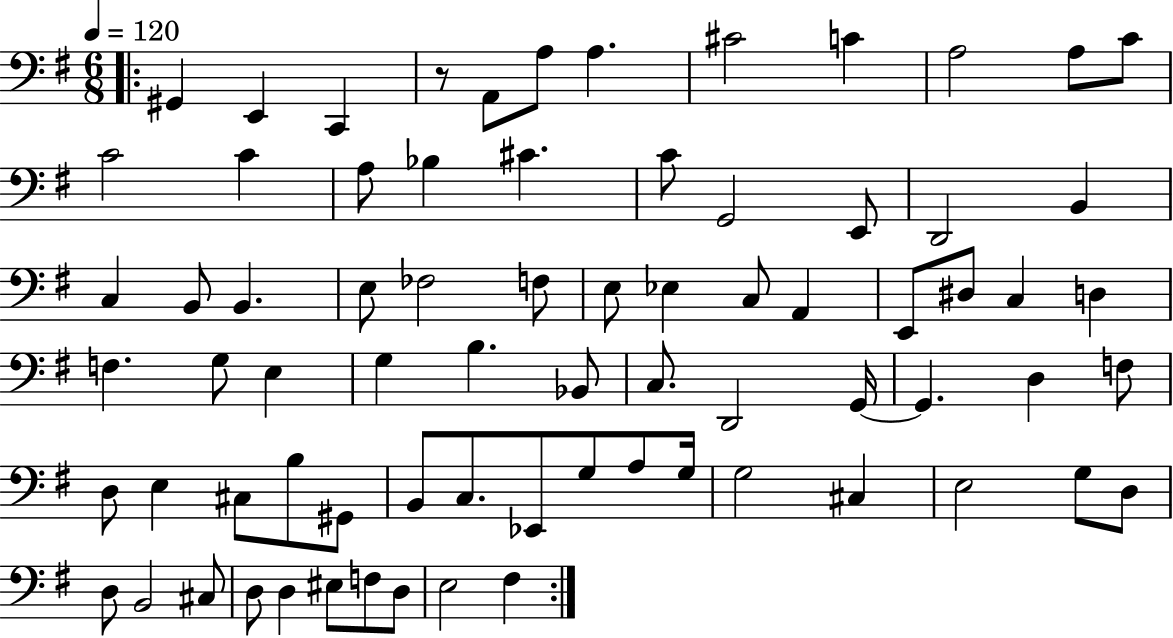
{
  \clef bass
  \numericTimeSignature
  \time 6/8
  \key g \major
  \tempo 4 = 120
  \repeat volta 2 { \bar ".|:" gis,4 e,4 c,4 | r8 a,8 a8 a4. | cis'2 c'4 | a2 a8 c'8 | \break c'2 c'4 | a8 bes4 cis'4. | c'8 g,2 e,8 | d,2 b,4 | \break c4 b,8 b,4. | e8 fes2 f8 | e8 ees4 c8 a,4 | e,8 dis8 c4 d4 | \break f4. g8 e4 | g4 b4. bes,8 | c8. d,2 g,16~ | g,4. d4 f8 | \break d8 e4 cis8 b8 gis,8 | b,8 c8. ees,8 g8 a8 g16 | g2 cis4 | e2 g8 d8 | \break d8 b,2 cis8 | d8 d4 eis8 f8 d8 | e2 fis4 | }
}